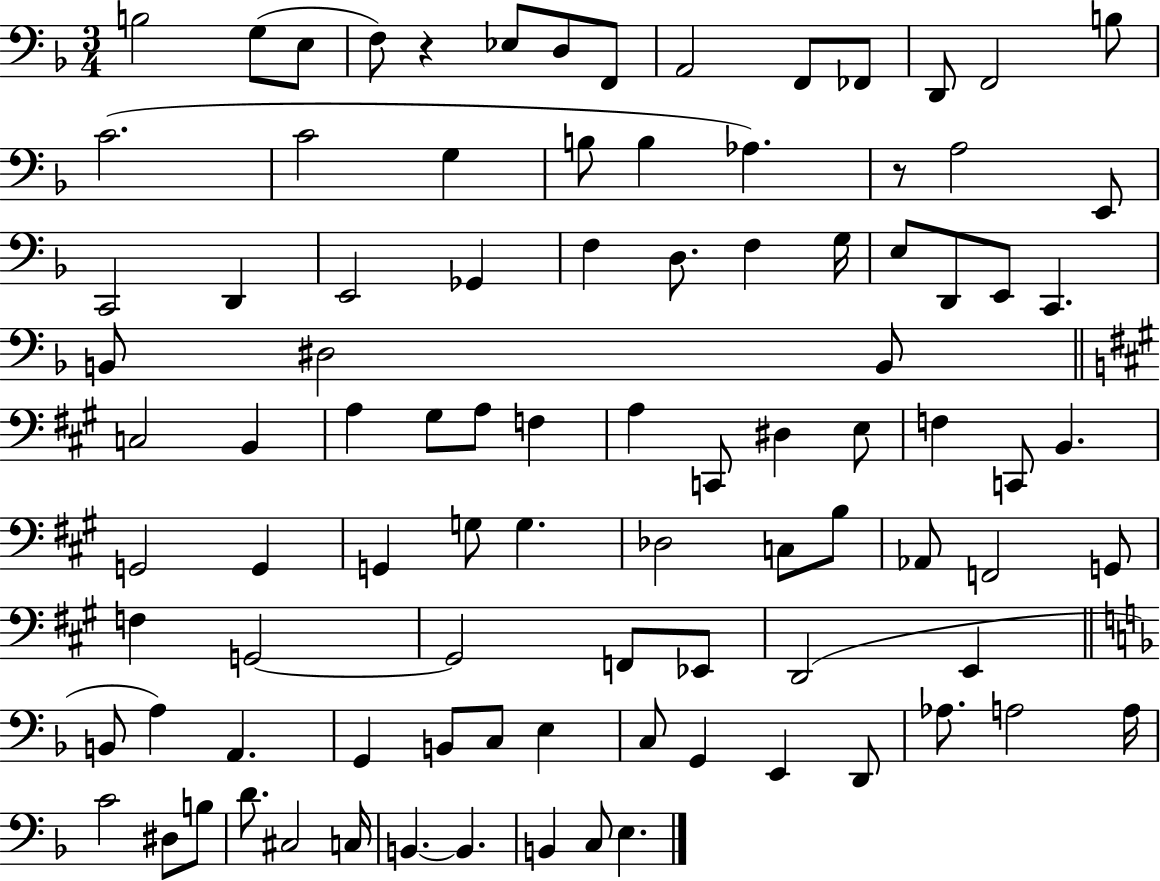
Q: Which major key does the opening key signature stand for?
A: F major